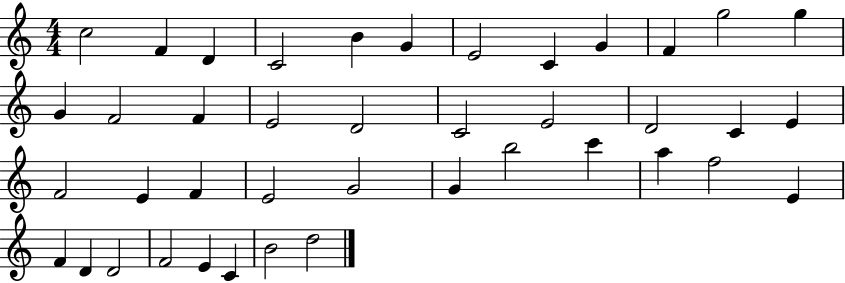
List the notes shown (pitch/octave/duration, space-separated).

C5/h F4/q D4/q C4/h B4/q G4/q E4/h C4/q G4/q F4/q G5/h G5/q G4/q F4/h F4/q E4/h D4/h C4/h E4/h D4/h C4/q E4/q F4/h E4/q F4/q E4/h G4/h G4/q B5/h C6/q A5/q F5/h E4/q F4/q D4/q D4/h F4/h E4/q C4/q B4/h D5/h